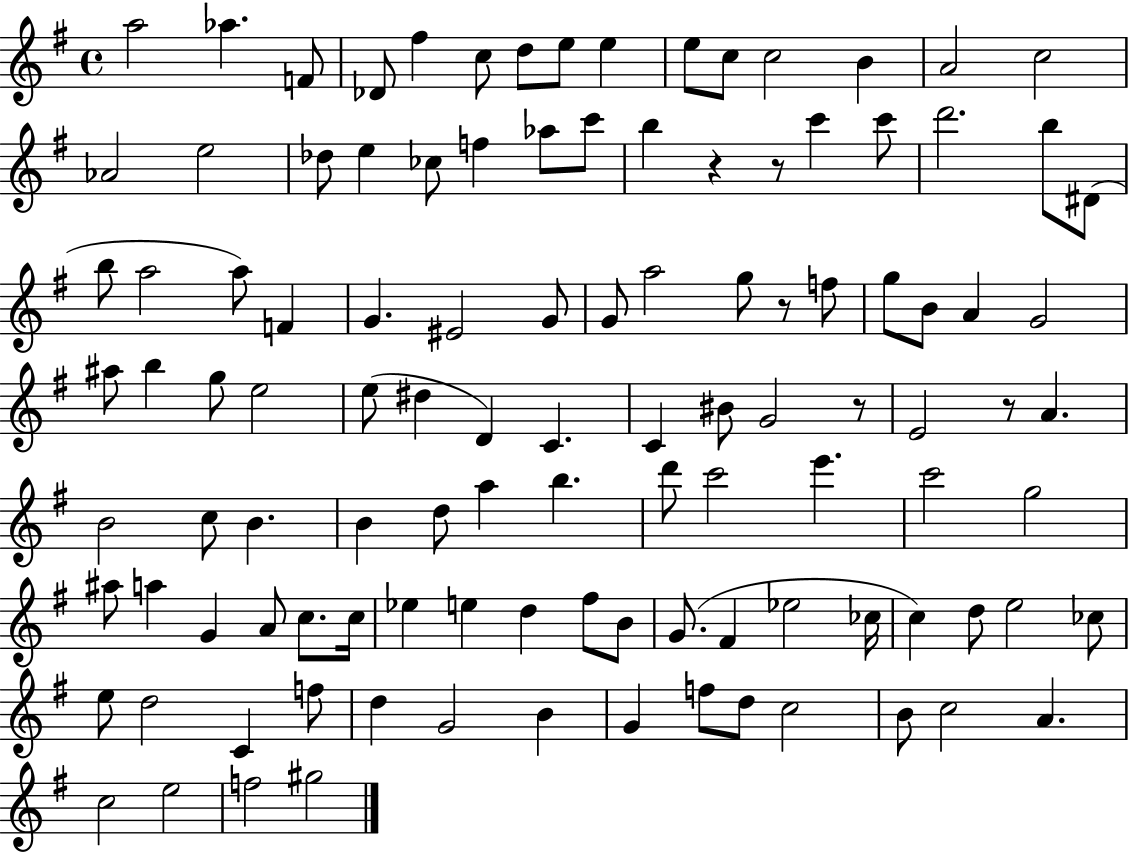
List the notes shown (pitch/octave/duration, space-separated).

A5/h Ab5/q. F4/e Db4/e F#5/q C5/e D5/e E5/e E5/q E5/e C5/e C5/h B4/q A4/h C5/h Ab4/h E5/h Db5/e E5/q Cb5/e F5/q Ab5/e C6/e B5/q R/q R/e C6/q C6/e D6/h. B5/e D#4/e B5/e A5/h A5/e F4/q G4/q. E#4/h G4/e G4/e A5/h G5/e R/e F5/e G5/e B4/e A4/q G4/h A#5/e B5/q G5/e E5/h E5/e D#5/q D4/q C4/q. C4/q B#4/e G4/h R/e E4/h R/e A4/q. B4/h C5/e B4/q. B4/q D5/e A5/q B5/q. D6/e C6/h E6/q. C6/h G5/h A#5/e A5/q G4/q A4/e C5/e. C5/s Eb5/q E5/q D5/q F#5/e B4/e G4/e. F#4/q Eb5/h Cb5/s C5/q D5/e E5/h Cb5/e E5/e D5/h C4/q F5/e D5/q G4/h B4/q G4/q F5/e D5/e C5/h B4/e C5/h A4/q. C5/h E5/h F5/h G#5/h